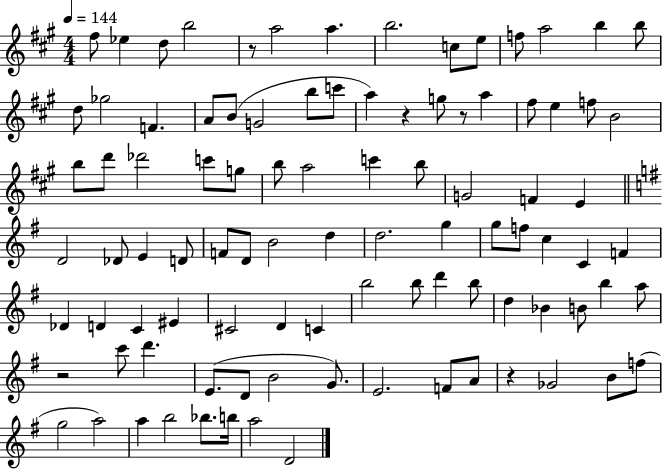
X:1
T:
M:4/4
L:1/8
Q:1/4=144
K:A
f _e2 d b4 | z a4 a3 | b6 =c e | =f a4 b2 b |
d _g4 =F3 | A (B =G4 b =c' | a2) z2 =g z a2 | f e2 =f B4 |
b d' _d'4 =c' =g | b a4 =c'2 b | =G4 =F2 E2 ||
K:G
D4 _D E2 =D | =F D B4 d2 | d6 g2 | g =f c2 C2 =F2 |
_D2 =D2 C2 ^E2 | ^C4 D2 =C2 | b4 b d'2 b | d2 _B2 =B =b2 a |
z4 c' d'3 | (E3/2 D B4 G3/2) | E6 =F A | z2 _G4 B (=f |
g4 a4) | a2 b4 _b3/2 =b/2 | a4 D4 |]